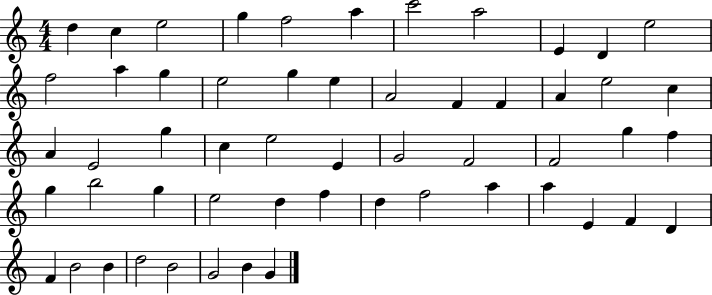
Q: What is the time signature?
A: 4/4